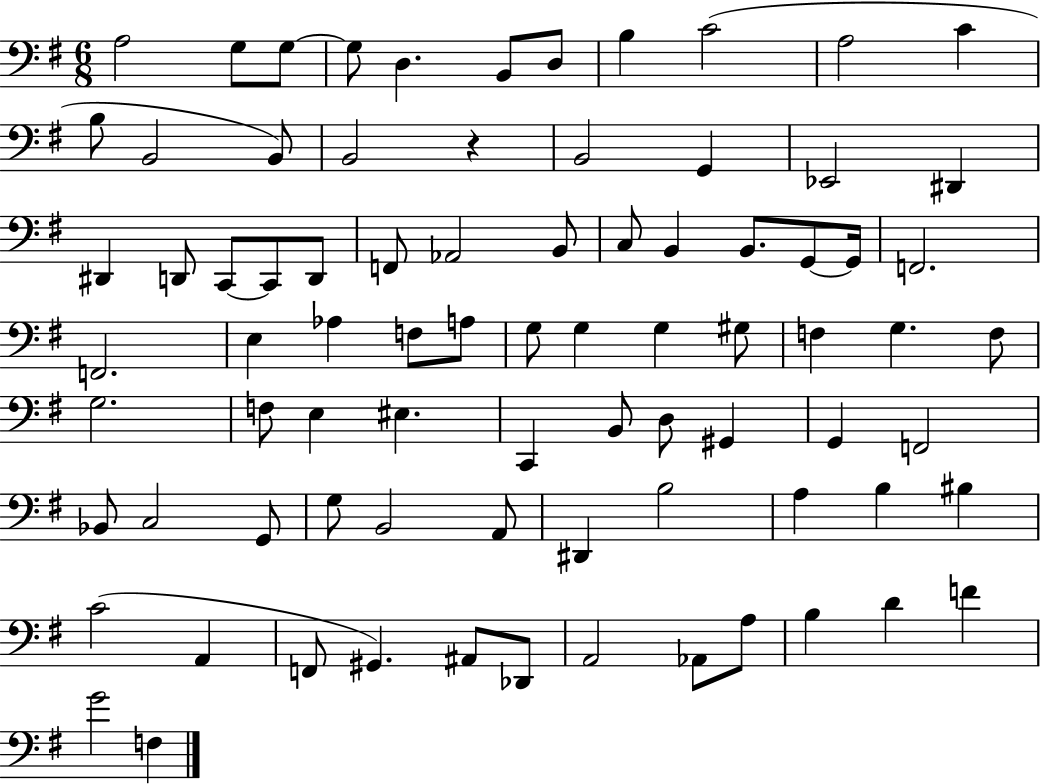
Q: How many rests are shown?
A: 1